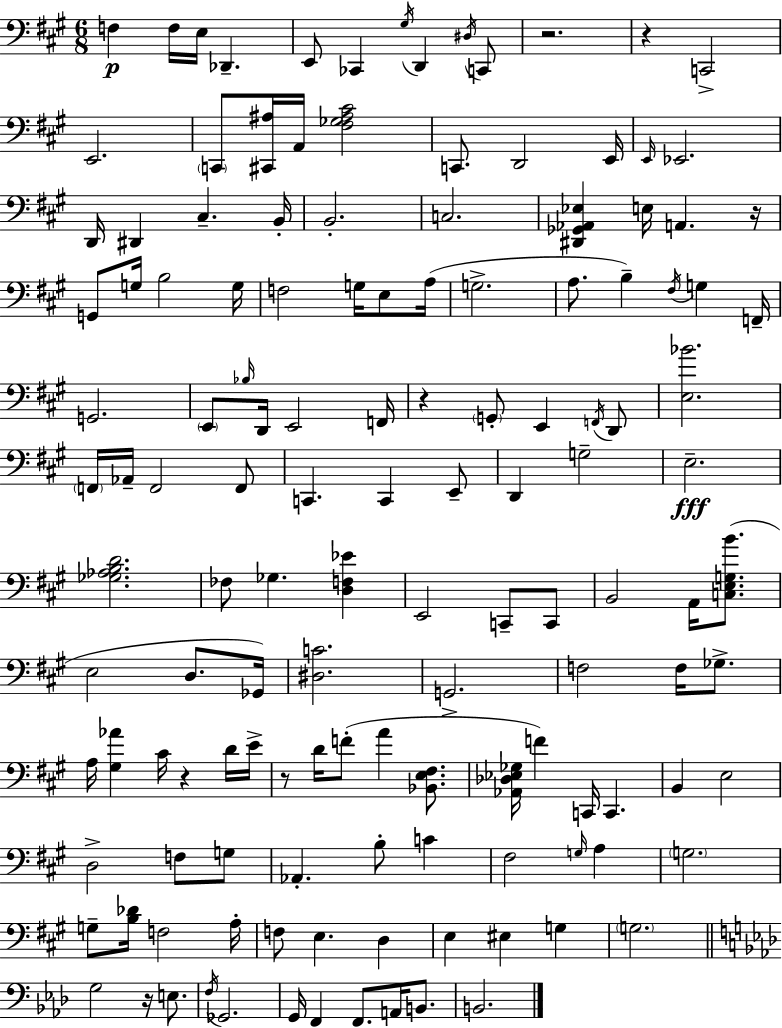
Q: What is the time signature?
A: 6/8